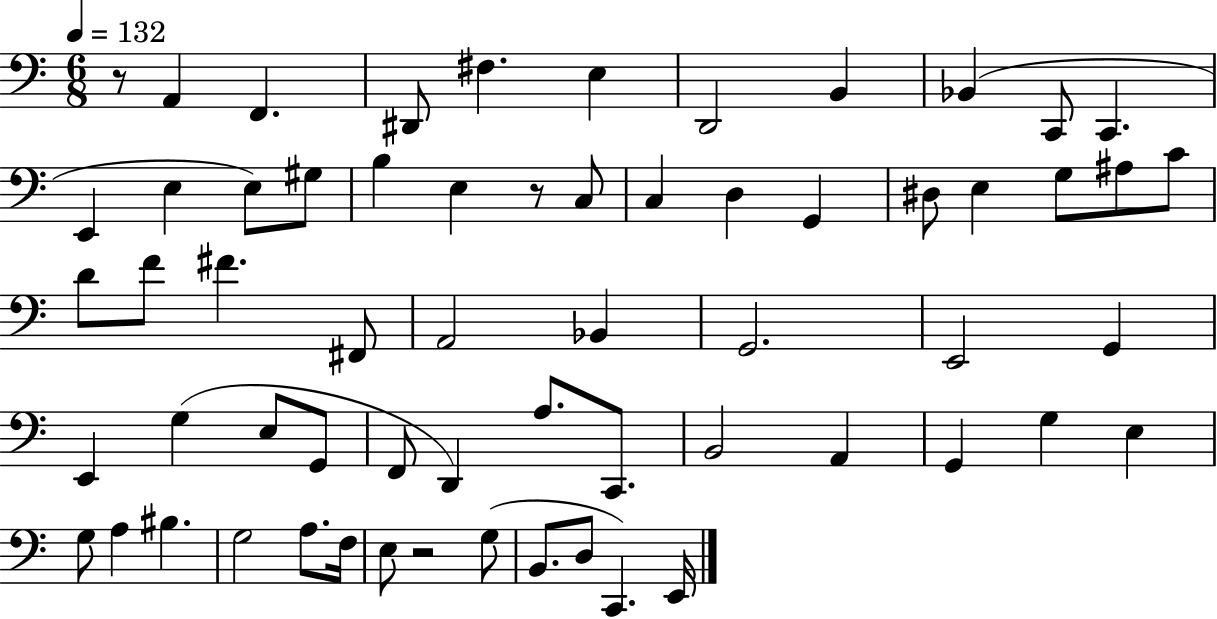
R/e A2/q F2/q. D#2/e F#3/q. E3/q D2/h B2/q Bb2/q C2/e C2/q. E2/q E3/q E3/e G#3/e B3/q E3/q R/e C3/e C3/q D3/q G2/q D#3/e E3/q G3/e A#3/e C4/e D4/e F4/e F#4/q. F#2/e A2/h Bb2/q G2/h. E2/h G2/q E2/q G3/q E3/e G2/e F2/e D2/q A3/e. C2/e. B2/h A2/q G2/q G3/q E3/q G3/e A3/q B#3/q. G3/h A3/e. F3/s E3/e R/h G3/e B2/e. D3/e C2/q. E2/s